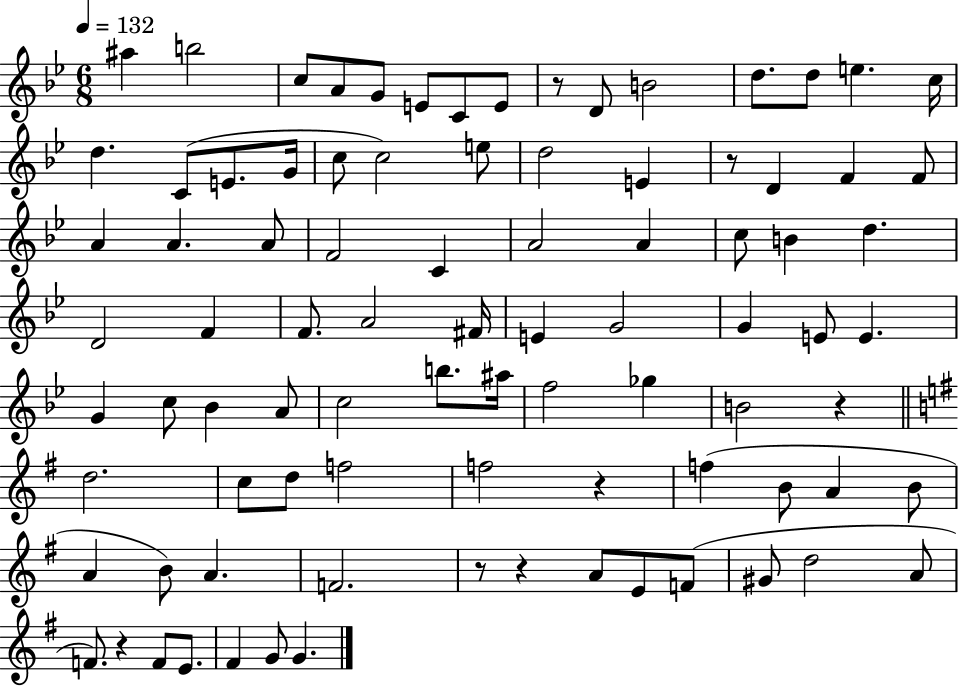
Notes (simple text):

A#5/q B5/h C5/e A4/e G4/e E4/e C4/e E4/e R/e D4/e B4/h D5/e. D5/e E5/q. C5/s D5/q. C4/e E4/e. G4/s C5/e C5/h E5/e D5/h E4/q R/e D4/q F4/q F4/e A4/q A4/q. A4/e F4/h C4/q A4/h A4/q C5/e B4/q D5/q. D4/h F4/q F4/e. A4/h F#4/s E4/q G4/h G4/q E4/e E4/q. G4/q C5/e Bb4/q A4/e C5/h B5/e. A#5/s F5/h Gb5/q B4/h R/q D5/h. C5/e D5/e F5/h F5/h R/q F5/q B4/e A4/q B4/e A4/q B4/e A4/q. F4/h. R/e R/q A4/e E4/e F4/e G#4/e D5/h A4/e F4/e. R/q F4/e E4/e. F#4/q G4/e G4/q.